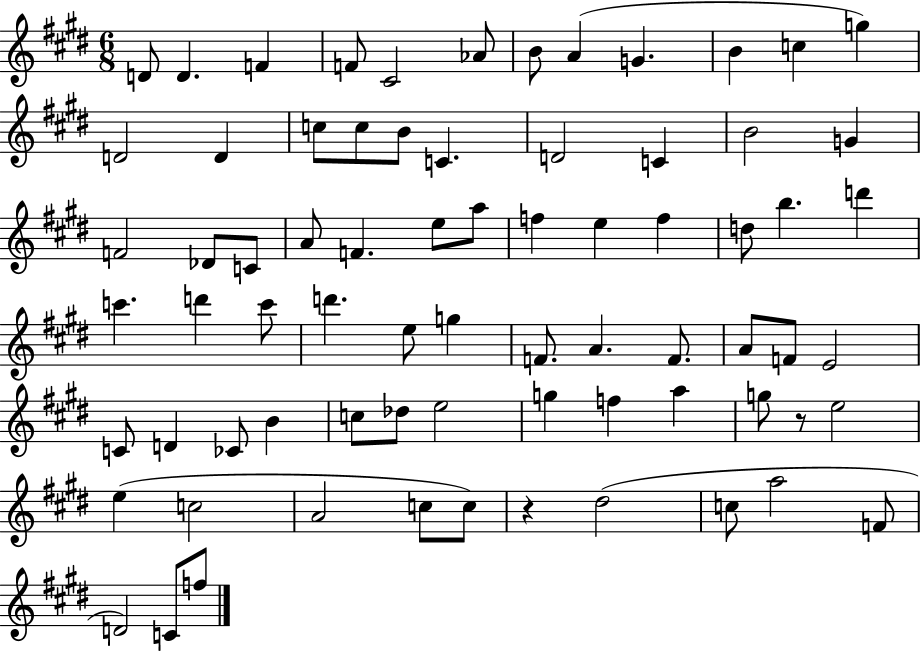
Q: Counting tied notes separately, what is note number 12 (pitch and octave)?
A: G5